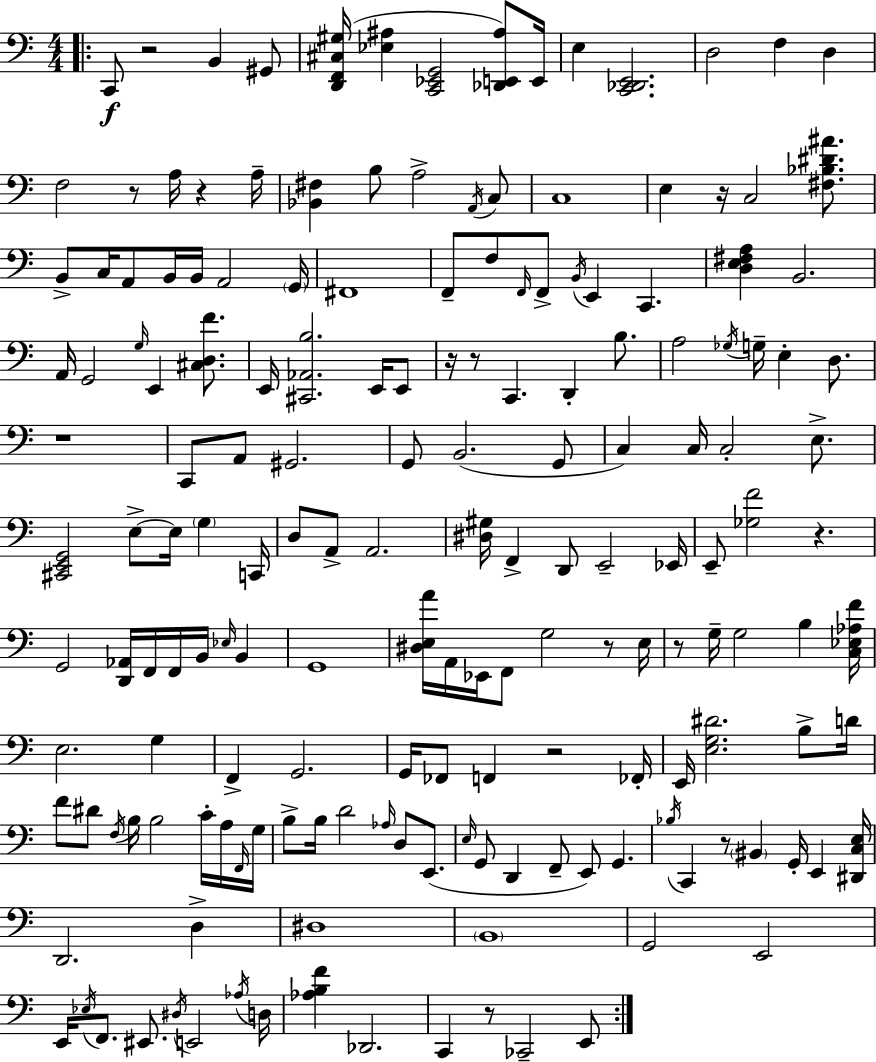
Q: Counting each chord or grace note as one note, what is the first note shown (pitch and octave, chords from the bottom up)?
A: C2